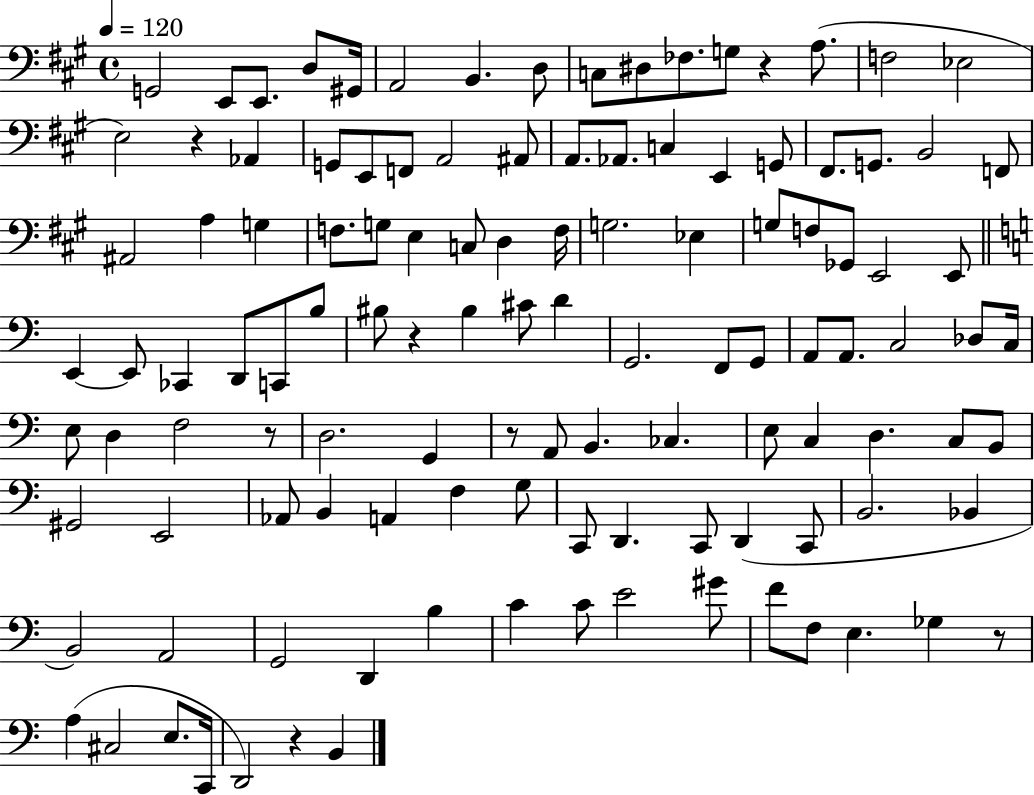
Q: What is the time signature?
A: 4/4